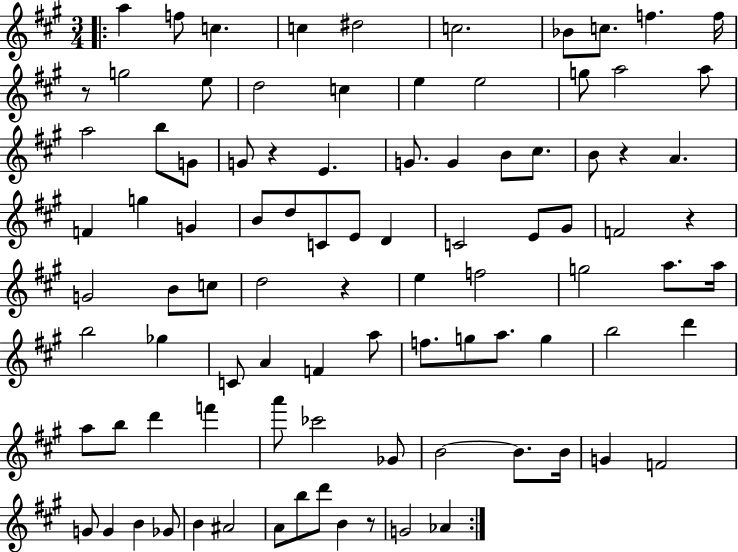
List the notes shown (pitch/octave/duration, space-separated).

A5/q F5/e C5/q. C5/q D#5/h C5/h. Bb4/e C5/e. F5/q. F5/s R/e G5/h E5/e D5/h C5/q E5/q E5/h G5/e A5/h A5/e A5/h B5/e G4/e G4/e R/q E4/q. G4/e. G4/q B4/e C#5/e. B4/e R/q A4/q. F4/q G5/q G4/q B4/e D5/e C4/e E4/e D4/q C4/h E4/e G#4/e F4/h R/q G4/h B4/e C5/e D5/h R/q E5/q F5/h G5/h A5/e. A5/s B5/h Gb5/q C4/e A4/q F4/q A5/e F5/e. G5/e A5/e. G5/q B5/h D6/q A5/e B5/e D6/q F6/q A6/e Cb6/h Gb4/e B4/h B4/e. B4/s G4/q F4/h G4/e G4/q B4/q Gb4/e B4/q A#4/h A4/e B5/e D6/e B4/q R/e G4/h Ab4/q